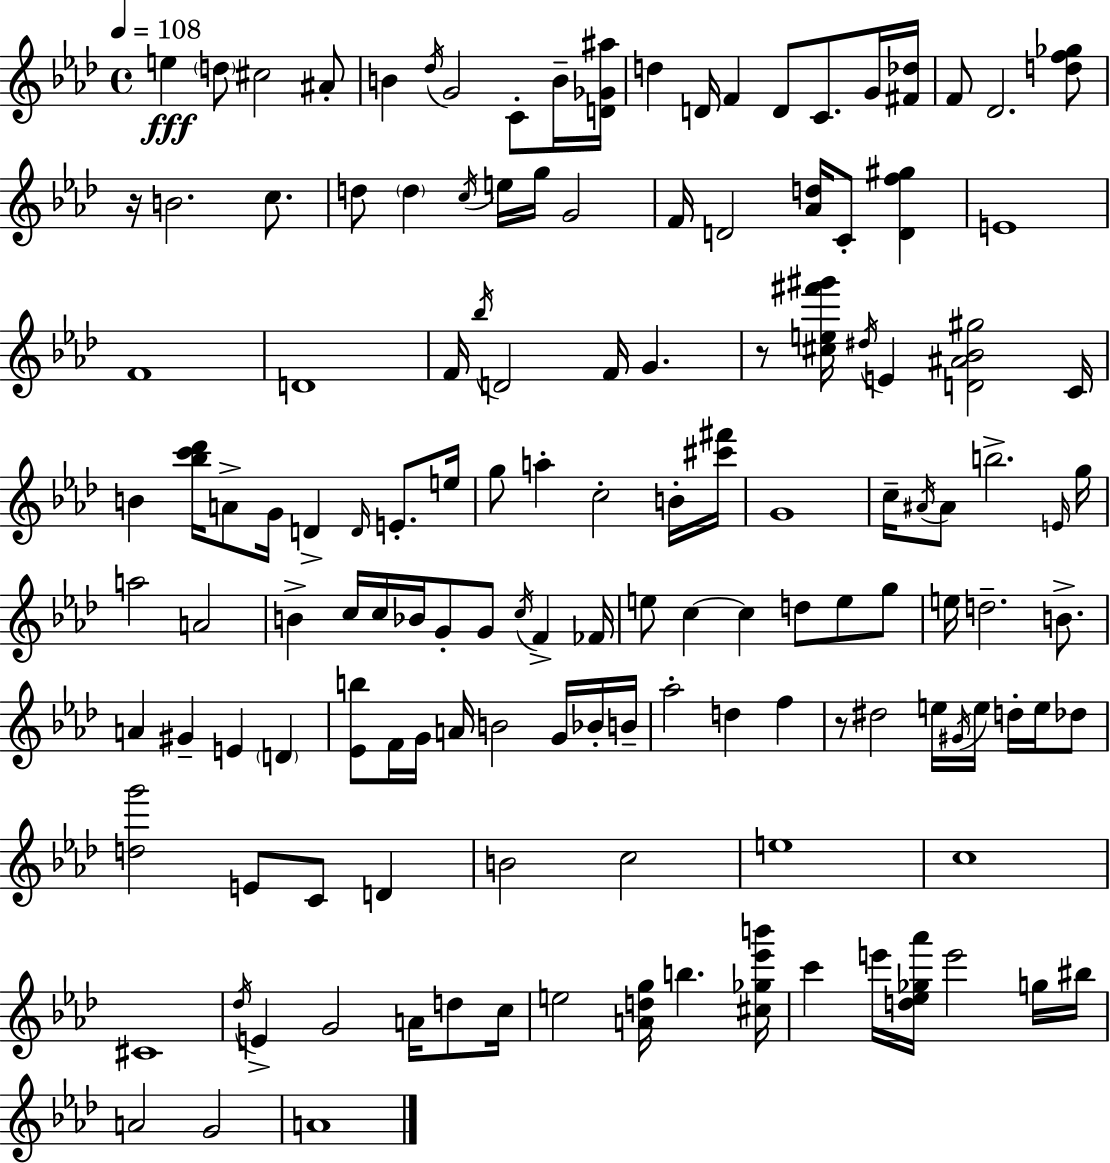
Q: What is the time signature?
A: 4/4